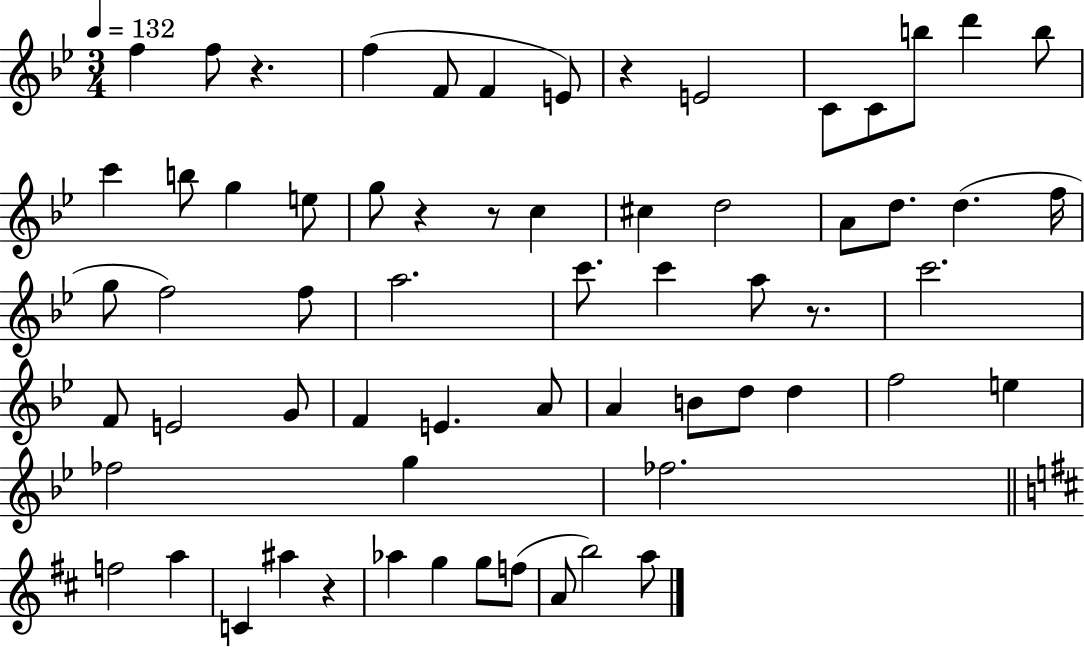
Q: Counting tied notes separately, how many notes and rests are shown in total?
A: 64